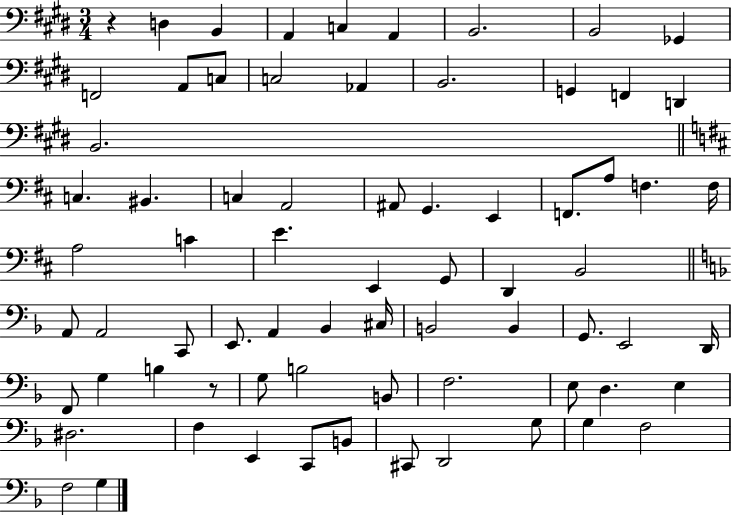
X:1
T:
M:3/4
L:1/8
K:E clef=bass
z2 =D,2 B,,2 | A,,2 =C,2 A,,2 | B,,6 | B,,4 _G,,2 |
=F,,4 A,, =C, | =C,4 _A,,2 | B,,6 | =G,,2 =F,,2 =D,,2 |
B,,6 ||
K:D clef=bass
=C,3 ^B,,3 | =C,2 A,,4 | ^A,, G,,3 E,,2 | =F,,3/2 A, =F,3 =F,/2 |
A,4 =C2 | E3 E,,2 G,, | D,,2 B,,4 ||
K:F clef=bass
A,, A,,4 C,, | E,,3/2 A,,2 B,,2 ^C,/2 | =B,,4 =B,,2 | G,,3/2 E,,4 D,,/2 |
F,, G,2 =B,2 z | G, =B,4 =B,, | F,6 | E, D,3 E,2 |
^D,6 | F,2 E,,2 C,, =B,, | ^C,, D,,4 G, | G,2 F,4 |
F,4 G,2 |]